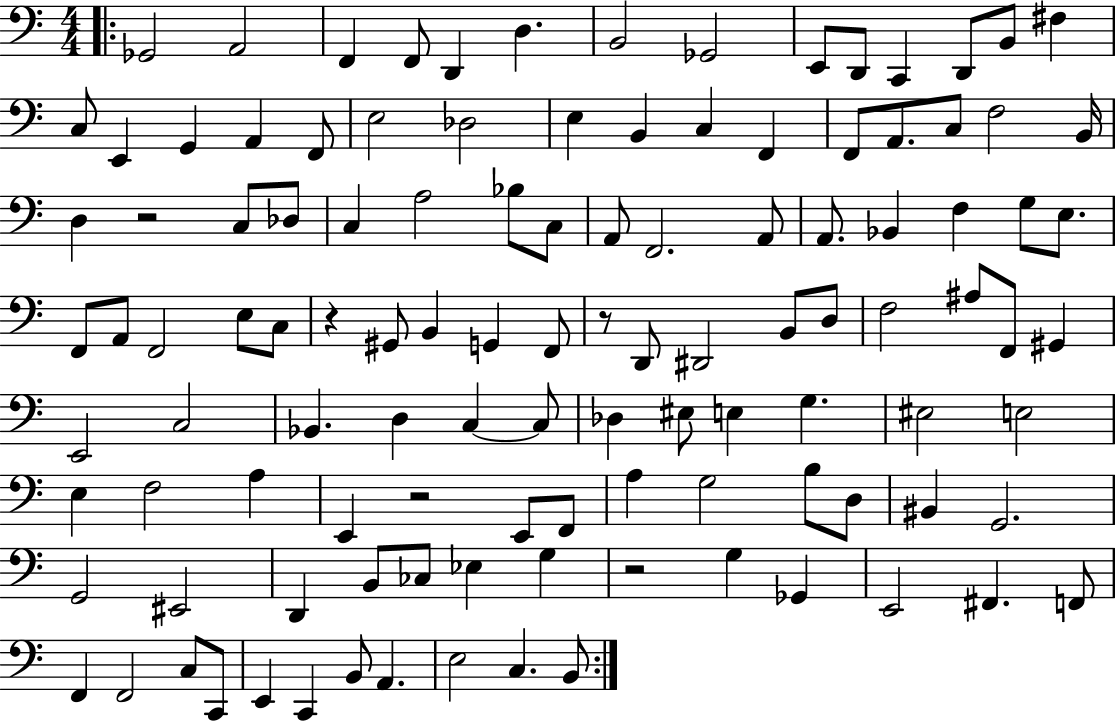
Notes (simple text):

Gb2/h A2/h F2/q F2/e D2/q D3/q. B2/h Gb2/h E2/e D2/e C2/q D2/e B2/e F#3/q C3/e E2/q G2/q A2/q F2/e E3/h Db3/h E3/q B2/q C3/q F2/q F2/e A2/e. C3/e F3/h B2/s D3/q R/h C3/e Db3/e C3/q A3/h Bb3/e C3/e A2/e F2/h. A2/e A2/e. Bb2/q F3/q G3/e E3/e. F2/e A2/e F2/h E3/e C3/e R/q G#2/e B2/q G2/q F2/e R/e D2/e D#2/h B2/e D3/e F3/h A#3/e F2/e G#2/q E2/h C3/h Bb2/q. D3/q C3/q C3/e Db3/q E#3/e E3/q G3/q. E#3/h E3/h E3/q F3/h A3/q E2/q R/h E2/e F2/e A3/q G3/h B3/e D3/e B#2/q G2/h. G2/h E#2/h D2/q B2/e Cb3/e Eb3/q G3/q R/h G3/q Gb2/q E2/h F#2/q. F2/e F2/q F2/h C3/e C2/e E2/q C2/q B2/e A2/q. E3/h C3/q. B2/e